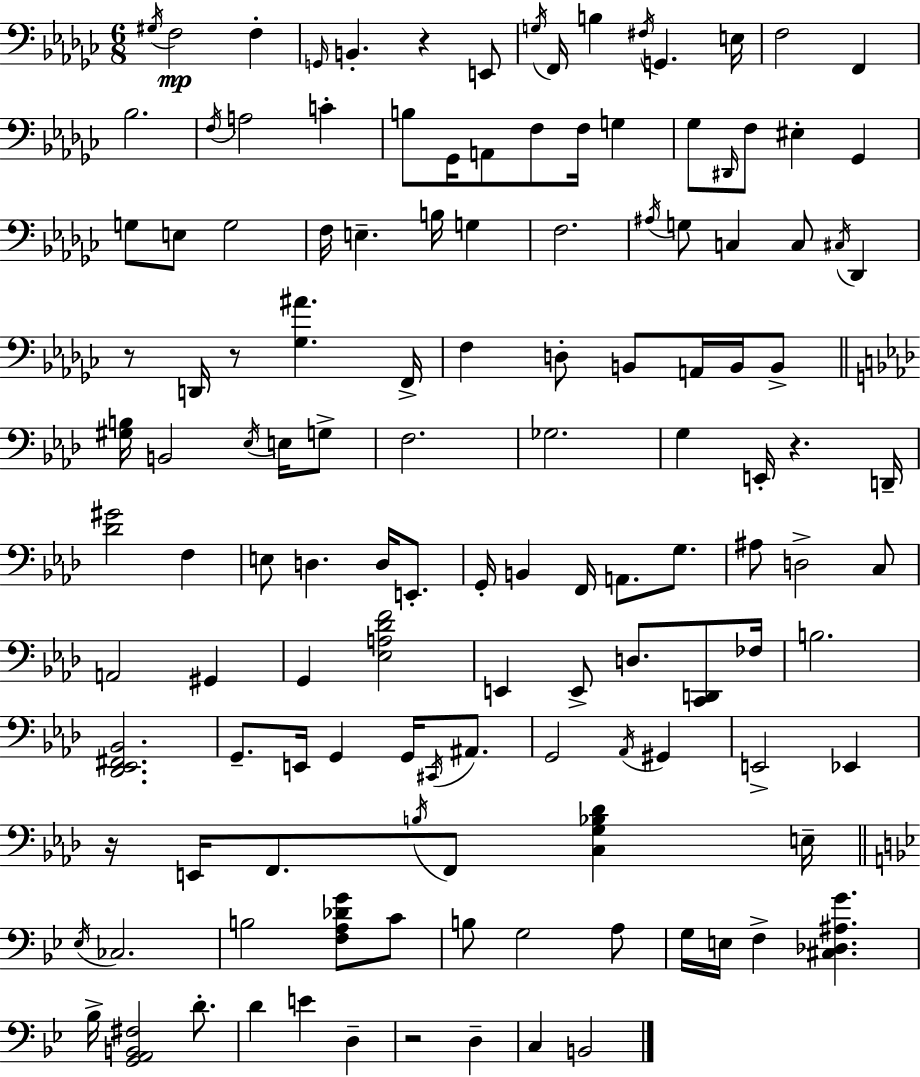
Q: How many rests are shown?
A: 6